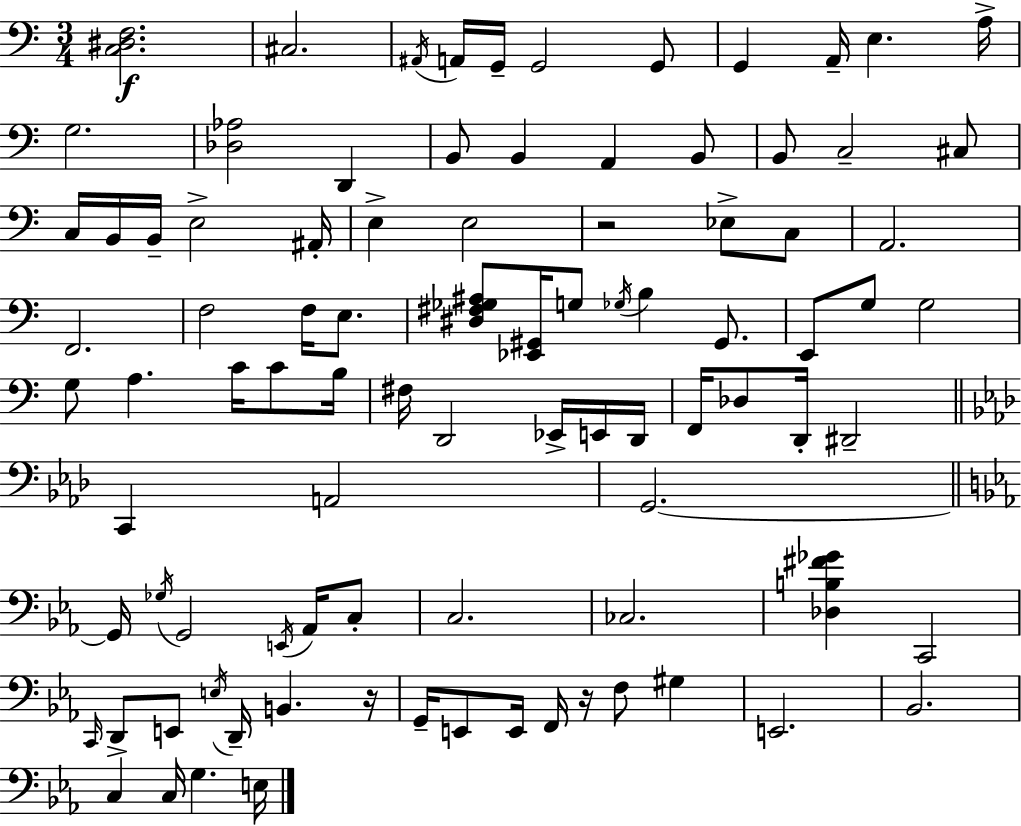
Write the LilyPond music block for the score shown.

{
  \clef bass
  \numericTimeSignature
  \time 3/4
  \key a \minor
  <c dis f>2.\f | cis2. | \acciaccatura { ais,16 } a,16 g,16-- g,2 g,8 | g,4 a,16-- e4. a16-> | \break g2. | <des aes>2 d,4 | b,8 b,4 a,4 b,8 | b,8 c2-- cis8 | \break c16 b,16 b,16-- e2-> ais,16-. | e4-> e2 | r2 ees8-> c8 | a,2. | \break f,2. | f2 f16 e8. | <dis fis ges ais>8 <ees, gis,>16 g8 \acciaccatura { ges16 } b4 gis,8. | e,8 g8 g2 | \break g8 a4. c'16 c'8 b16 | fis16 d,2 ees,16-> e,16 d,16 | f,16 des8 d,16-. dis,2-- | \bar "||" \break \key aes \major c,4 a,2 | g,2.~ | \bar "||" \break \key c \minor g,16 \acciaccatura { ges16 } g,2 \acciaccatura { e,16 } aes,16 c8-. | c2. | ces2. | <des b fis' ges'>4 c,2 | \break \grace { c,16 } d,8-> e,8 \acciaccatura { e16 } d,16-- b,4. r16 | g,16-- e,8 e,16 f,16 r16 f8 gis4 | e,2. | bes,2. | \break c4 c16 g4. e16 | \bar "|."
}